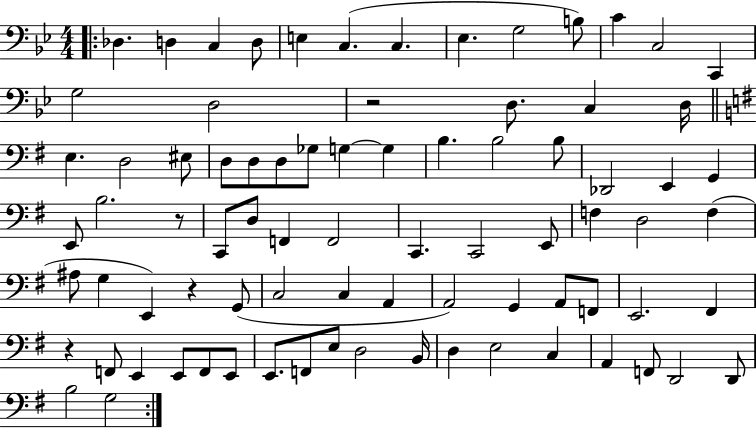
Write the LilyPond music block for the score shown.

{
  \clef bass
  \numericTimeSignature
  \time 4/4
  \key bes \major
  \repeat volta 2 { \bar ".|:" des4. d4 c4 d8 | e4 c4.( c4. | ees4. g2 b8) | c'4 c2 c,4 | \break g2 d2 | r2 d8. c4 d16 | \bar "||" \break \key g \major e4. d2 eis8 | d8 d8 d8 ges8 g4~ g4 | b4. b2 b8 | des,2 e,4 g,4 | \break e,8 b2. r8 | c,8 d8 f,4 f,2 | c,4. c,2 e,8 | f4 d2 f4( | \break ais8 g4 e,4) r4 g,8( | c2 c4 a,4 | a,2) g,4 a,8 f,8 | e,2. fis,4 | \break r4 f,8 e,4 e,8 f,8 e,8 | e,8. f,8 e8 d2 b,16 | d4 e2 c4 | a,4 f,8 d,2 d,8 | \break b2 g2 | }
}